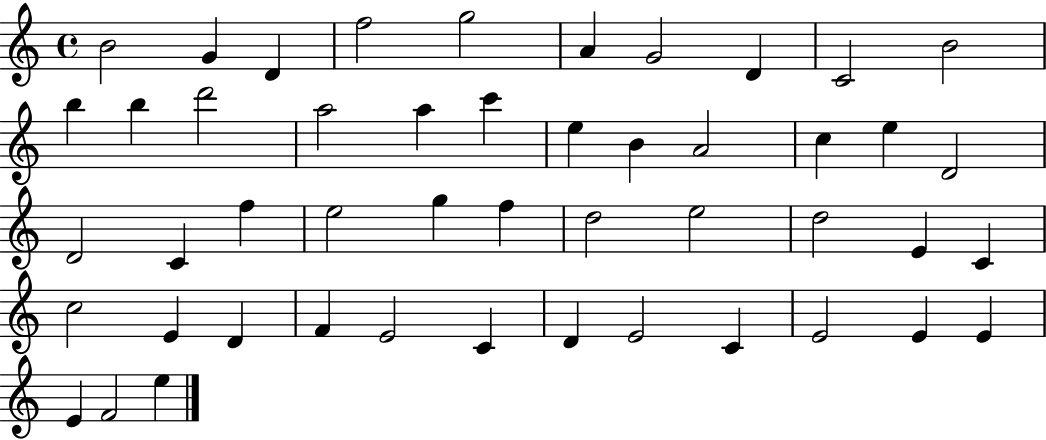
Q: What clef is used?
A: treble